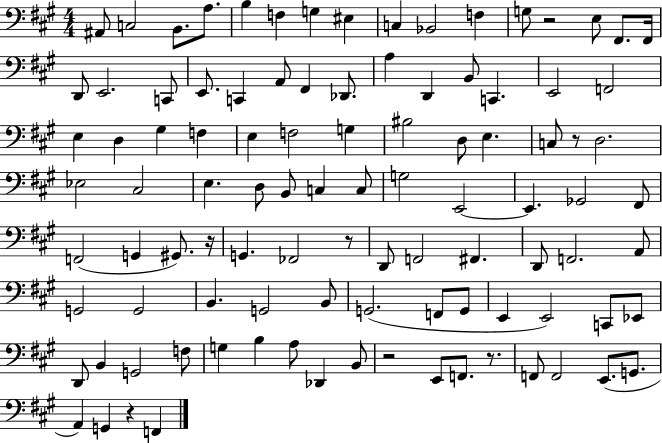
A#2/e C3/h B2/e. A3/e. B3/q F3/q G3/q E#3/q C3/q Bb2/h F3/q G3/e R/h E3/e F#2/e. F#2/s D2/e E2/h. C2/e E2/e. C2/q A2/e F#2/q Db2/e. A3/q D2/q B2/e C2/q. E2/h F2/h E3/q D3/q G#3/q F3/q E3/q F3/h G3/q B#3/h D3/e E3/q. C3/e R/e D3/h. Eb3/h C#3/h E3/q. D3/e B2/e C3/q C3/e G3/h E2/h E2/q. Gb2/h F#2/e F2/h G2/q G#2/e. R/s G2/q. Fb2/h R/e D2/e F2/h F#2/q. D2/e F2/h. A2/e G2/h G2/h B2/q. G2/h B2/e G2/h. F2/e G2/e E2/q E2/h C2/e Eb2/e D2/e B2/q G2/h F3/e G3/q B3/q A3/e Db2/q B2/e R/h E2/e F2/e. R/e. F2/e F2/h E2/e. G2/e. A2/q G2/q R/q F2/q